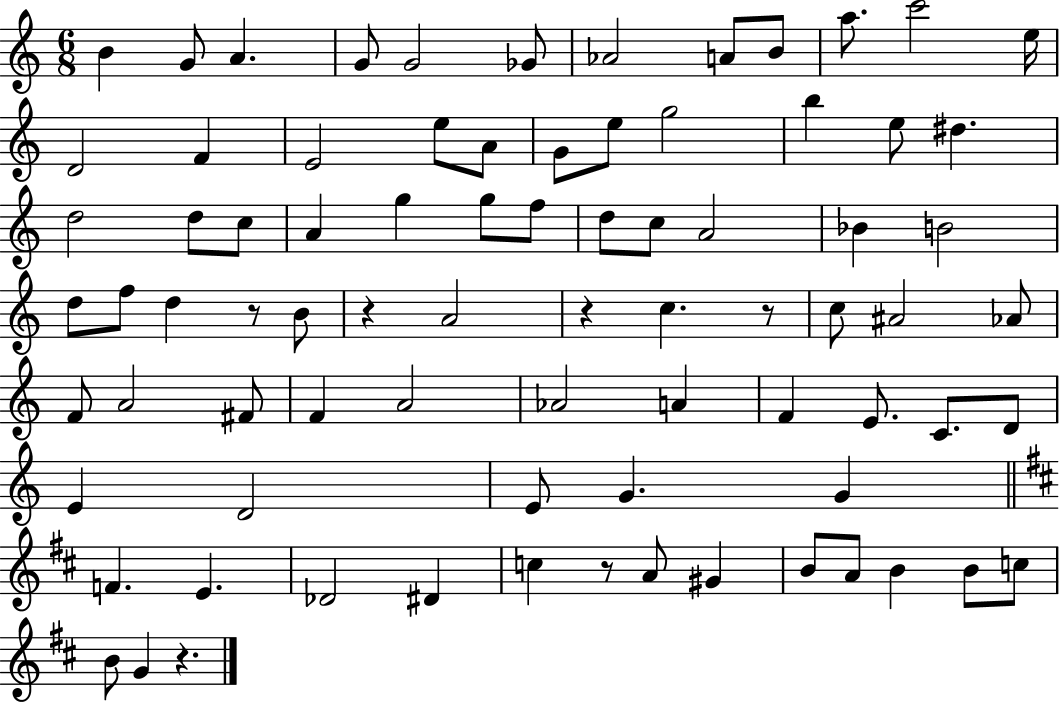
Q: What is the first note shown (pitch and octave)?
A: B4